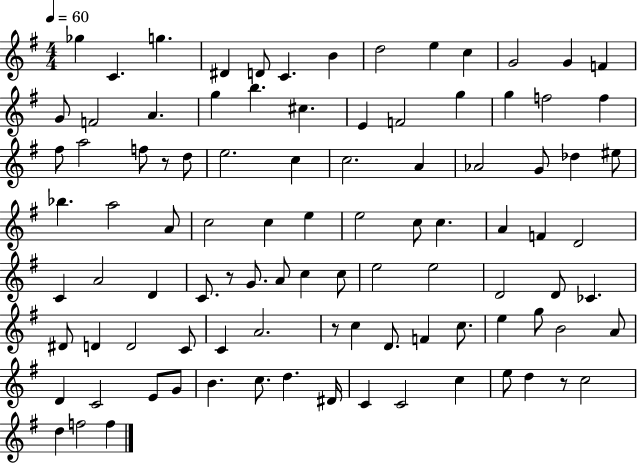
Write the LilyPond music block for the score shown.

{
  \clef treble
  \numericTimeSignature
  \time 4/4
  \key g \major
  \tempo 4 = 60
  ges''4 c'4. g''4. | dis'4 d'8 c'4. b'4 | d''2 e''4 c''4 | g'2 g'4 f'4 | \break g'8 f'2 a'4. | g''4 b''4. cis''4. | e'4 f'2 g''4 | g''4 f''2 f''4 | \break fis''8 a''2 f''8 r8 d''8 | e''2. c''4 | c''2. a'4 | aes'2 g'8 des''4 eis''8 | \break bes''4. a''2 a'8 | c''2 c''4 e''4 | e''2 c''8 c''4. | a'4 f'4 d'2 | \break c'4 a'2 d'4 | c'8. r8 g'8. a'8 c''4 c''8 | e''2 e''2 | d'2 d'8 ces'4. | \break dis'8 d'4 d'2 c'8 | c'4 a'2. | r8 c''4 d'8. f'4 c''8. | e''4 g''8 b'2 a'8 | \break d'4 c'2 e'8 g'8 | b'4. c''8. d''4. dis'16 | c'4 c'2 c''4 | e''8 d''4 r8 c''2 | \break d''4 f''2 f''4 | \bar "|."
}